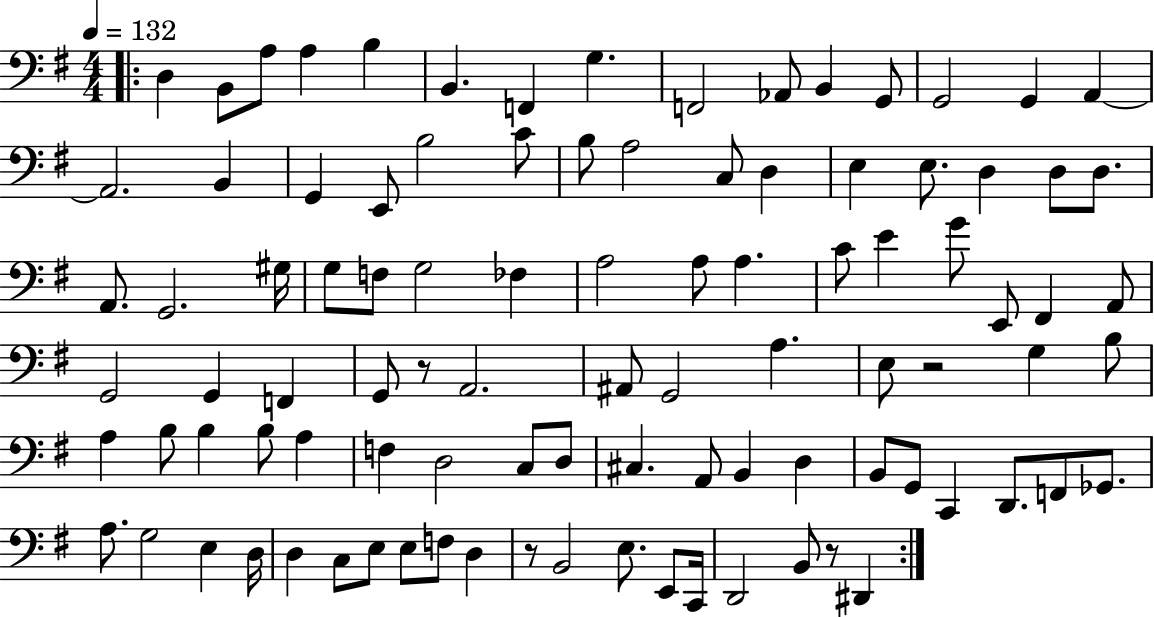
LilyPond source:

{
  \clef bass
  \numericTimeSignature
  \time 4/4
  \key g \major
  \tempo 4 = 132
  \repeat volta 2 { \bar ".|:" d4 b,8 a8 a4 b4 | b,4. f,4 g4. | f,2 aes,8 b,4 g,8 | g,2 g,4 a,4~ | \break a,2. b,4 | g,4 e,8 b2 c'8 | b8 a2 c8 d4 | e4 e8. d4 d8 d8. | \break a,8. g,2. gis16 | g8 f8 g2 fes4 | a2 a8 a4. | c'8 e'4 g'8 e,8 fis,4 a,8 | \break g,2 g,4 f,4 | g,8 r8 a,2. | ais,8 g,2 a4. | e8 r2 g4 b8 | \break a4 b8 b4 b8 a4 | f4 d2 c8 d8 | cis4. a,8 b,4 d4 | b,8 g,8 c,4 d,8. f,8 ges,8. | \break a8. g2 e4 d16 | d4 c8 e8 e8 f8 d4 | r8 b,2 e8. e,8 c,16 | d,2 b,8 r8 dis,4 | \break }
}